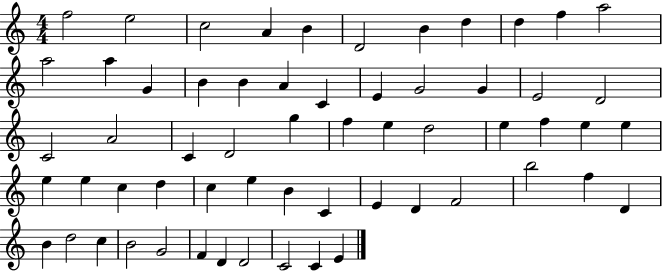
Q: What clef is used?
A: treble